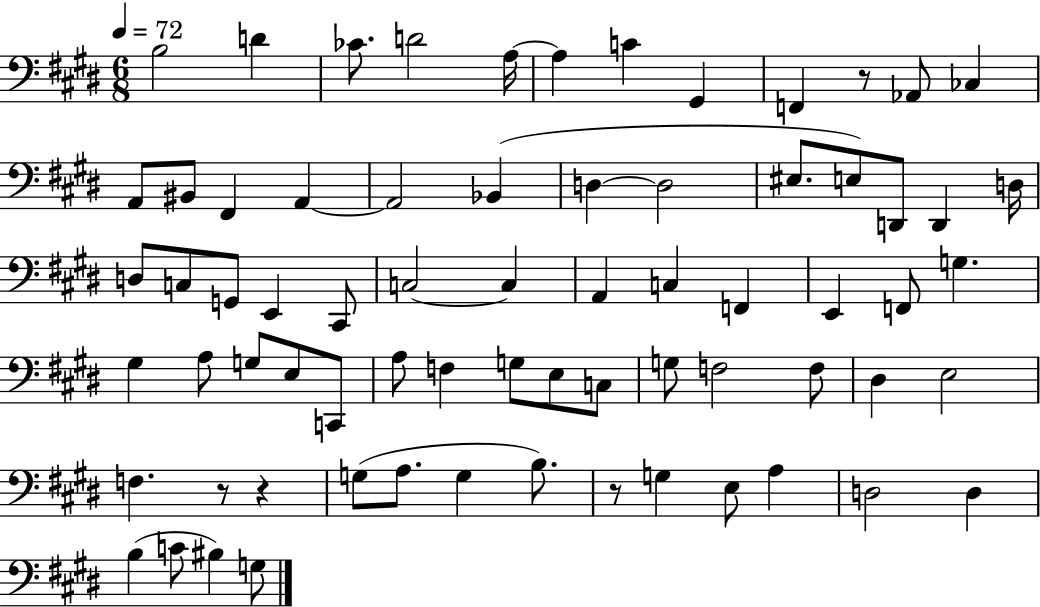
{
  \clef bass
  \numericTimeSignature
  \time 6/8
  \key e \major
  \tempo 4 = 72
  b2 d'4 | ces'8. d'2 a16~ | a4 c'4 gis,4 | f,4 r8 aes,8 ces4 | \break a,8 bis,8 fis,4 a,4~ | a,2 bes,4( | d4~ d2 | eis8. e8) d,8 d,4 d16 | \break d8 c8 g,8 e,4 cis,8 | c2~ c4 | a,4 c4 f,4 | e,4 f,8 g4. | \break gis4 a8 g8 e8 c,8 | a8 f4 g8 e8 c8 | g8 f2 f8 | dis4 e2 | \break f4. r8 r4 | g8( a8. g4 b8.) | r8 g4 e8 a4 | d2 d4 | \break b4( c'8 bis4) g8 | \bar "|."
}